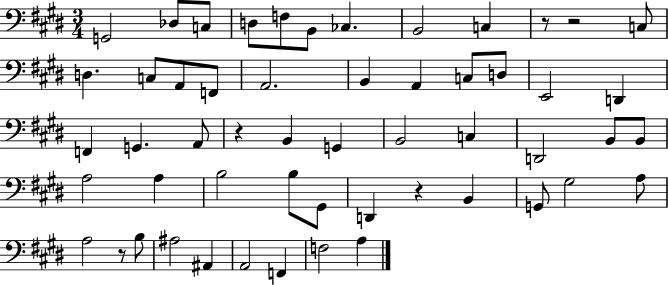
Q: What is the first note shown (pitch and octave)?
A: G2